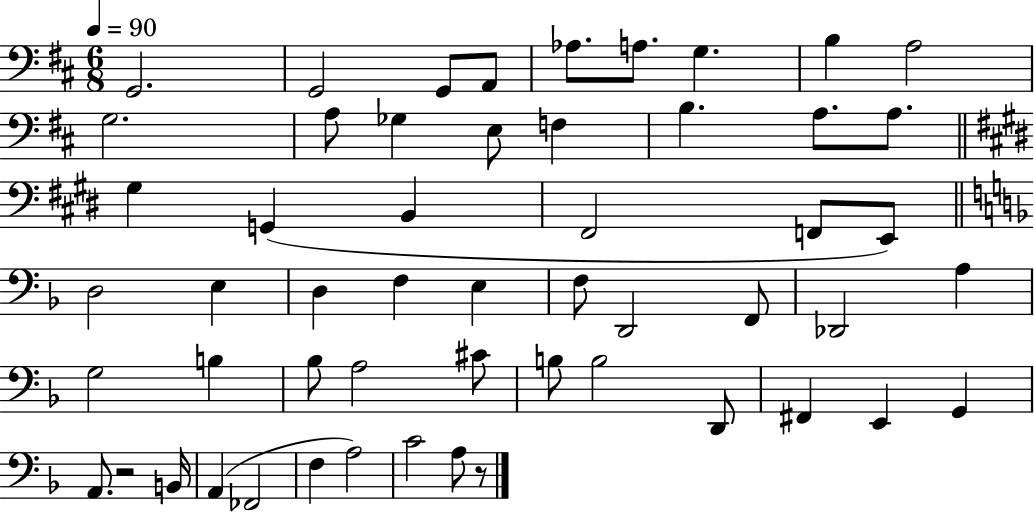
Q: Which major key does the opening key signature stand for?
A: D major